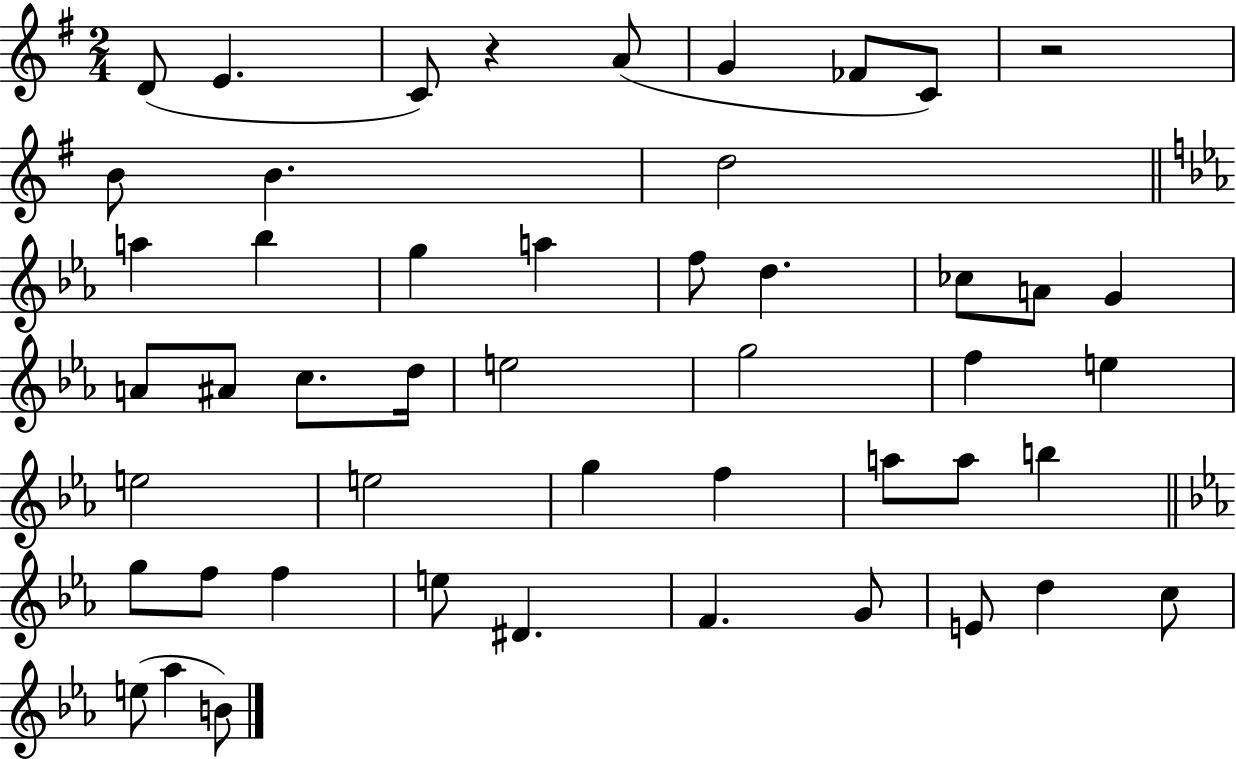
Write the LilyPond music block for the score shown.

{
  \clef treble
  \numericTimeSignature
  \time 2/4
  \key g \major
  d'8( e'4. | c'8) r4 a'8( | g'4 fes'8 c'8) | r2 | \break b'8 b'4. | d''2 | \bar "||" \break \key c \minor a''4 bes''4 | g''4 a''4 | f''8 d''4. | ces''8 a'8 g'4 | \break a'8 ais'8 c''8. d''16 | e''2 | g''2 | f''4 e''4 | \break e''2 | e''2 | g''4 f''4 | a''8 a''8 b''4 | \break \bar "||" \break \key ees \major g''8 f''8 f''4 | e''8 dis'4. | f'4. g'8 | e'8 d''4 c''8 | \break e''8( aes''4 b'8) | \bar "|."
}